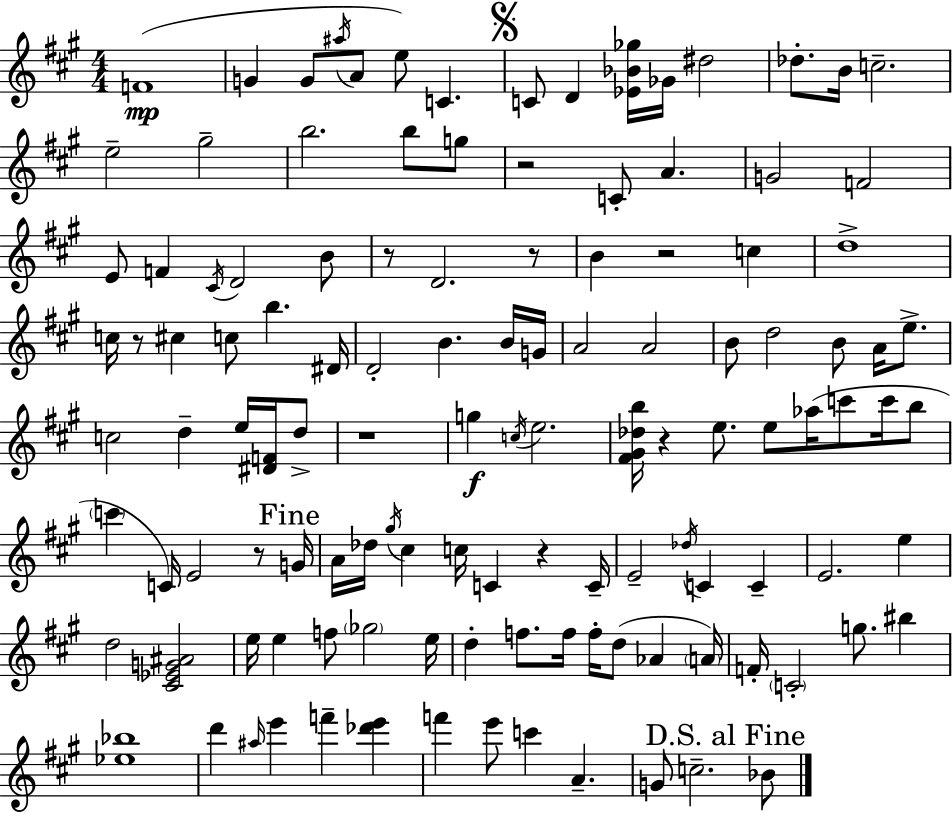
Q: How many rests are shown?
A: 9